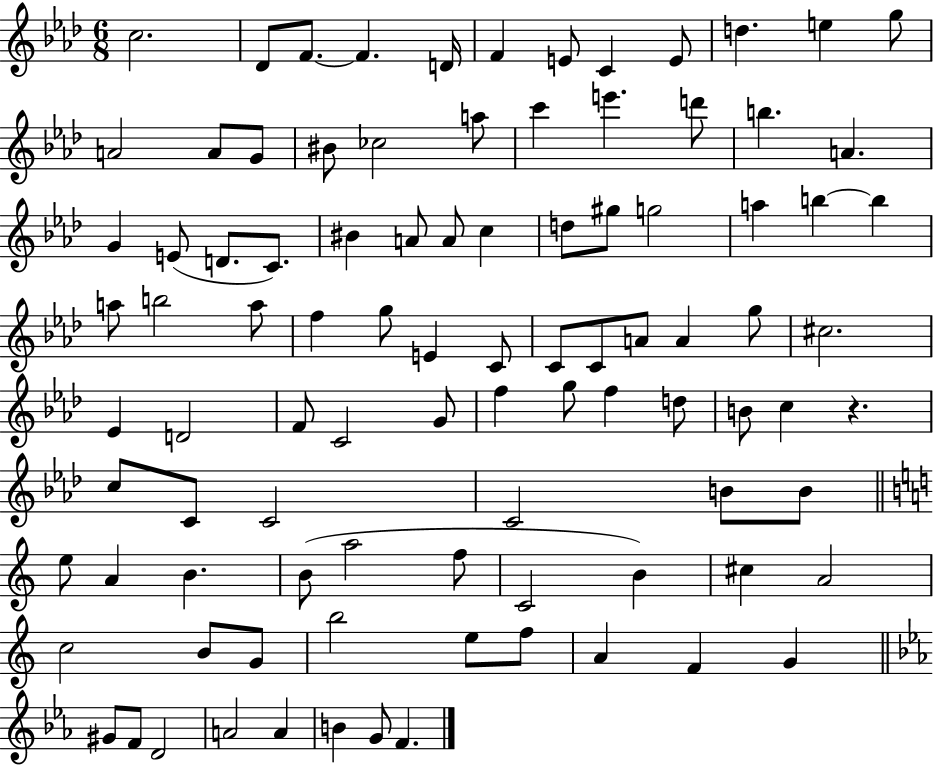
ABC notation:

X:1
T:
M:6/8
L:1/8
K:Ab
c6 | D F3/2- F3 =D/2 | F2 =E C2 =E | =d3 =e2 g |
=A4 =A G | ^B _c4 =a | c'2 =e'3 =d' | =b3 =A3 |
G2 (=E =D3/2 C3/2) | ^B2 =A =A c2 | =d ^g =g4 | =a2 =b2- =b2 |
=a =b4 =a | f2 g =E2 C | C C =A =A2 g | ^c6 |
E2 =D4 | F C4 G | f2 g f2 =d | =B c2 z3 |
c C C4 | C4 =B =B ||
K:C
e A2 B3 | (B a4 f | C4 B2) | ^c2 A4 |
c4 B G | b4 e f | A2 F2 G2 ||
K:Cm
^G F D4 | =A4 =A2 | =B2 G F3 |]